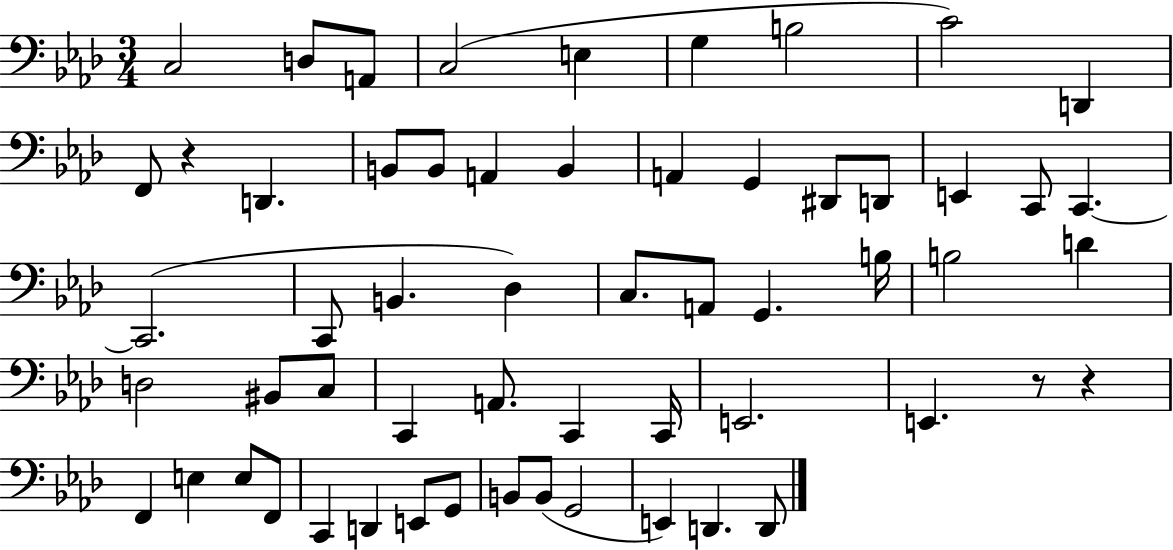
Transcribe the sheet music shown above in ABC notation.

X:1
T:
M:3/4
L:1/8
K:Ab clef=bass
C,4 =D, =A,, | (C,4 =E,2 | G,2 =B,4 | C4) =D,,2 |
F,, z2 =D,,3 | =B,, =B,, =A,,2 =B,,2 | =A,,2 G,,2 ^D,, =D,, | =E,,2 C,, C,,3- |
(C,,6 | C,, =B,,3 D,2) | C,3/2 =A,, G,,3 =B,/2 | =B,4 =D2 |
=D,4 ^B,, C, | C,,2 =A,,3/2 C,,2 C,,/2 | =E,,6 | =E,,3 z z2 |
F,,2 =E,2 =E, F,, | C,,2 =D,,2 =E,, G,, | =B,, (=B,, G,,4 | =E,,2) =D,,3 =D,, |]